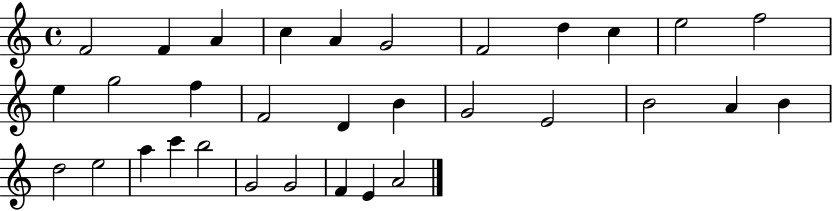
F4/h F4/q A4/q C5/q A4/q G4/h F4/h D5/q C5/q E5/h F5/h E5/q G5/h F5/q F4/h D4/q B4/q G4/h E4/h B4/h A4/q B4/q D5/h E5/h A5/q C6/q B5/h G4/h G4/h F4/q E4/q A4/h